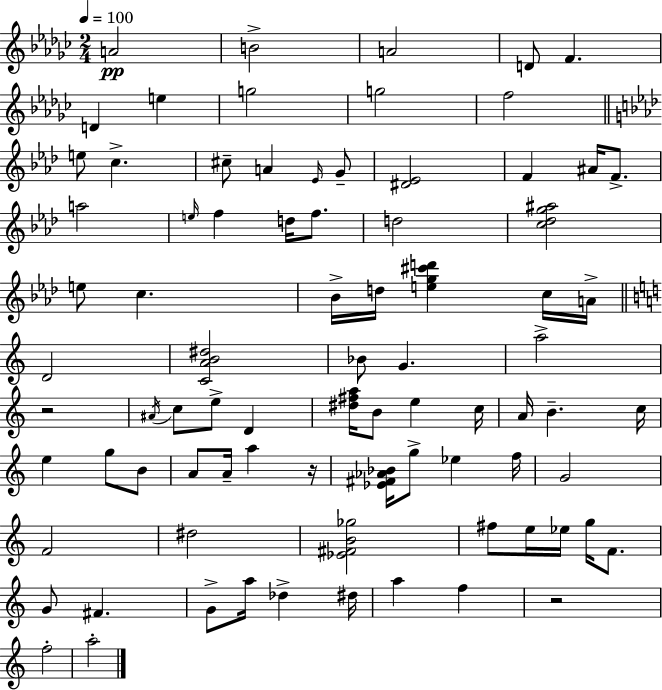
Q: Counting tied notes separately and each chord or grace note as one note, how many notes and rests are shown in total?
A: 82